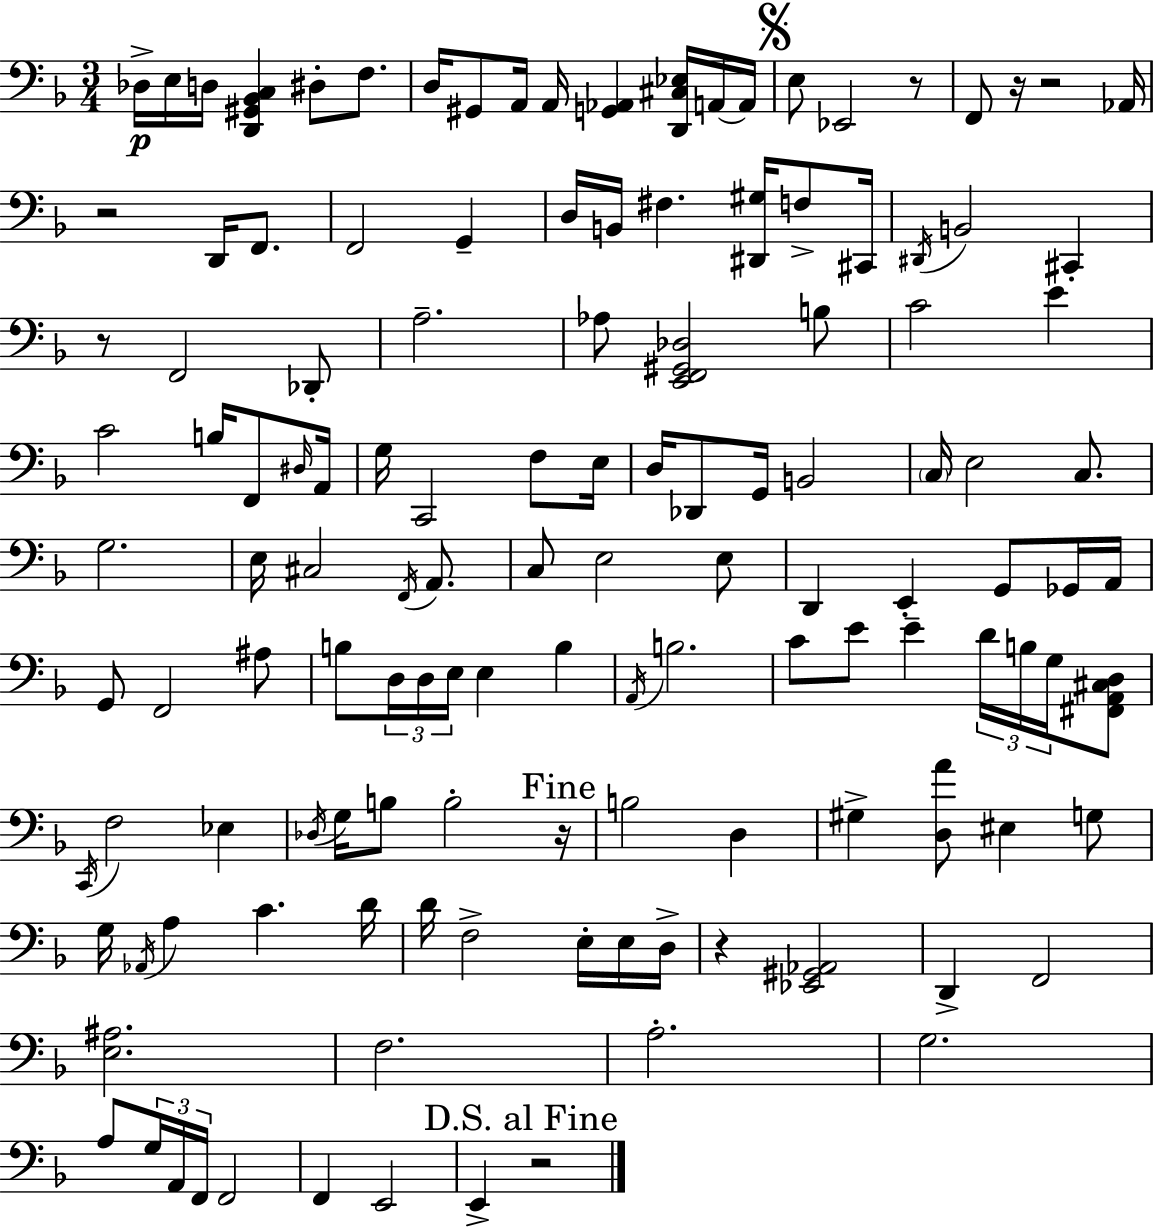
X:1
T:
M:3/4
L:1/8
K:F clef=bass
!p!!accent!_D,/2 E,/2 =D,/2 [=D,,^G,,B,,C,]2 .^D, F,3/2 | D,/2 ^G,, A,,/2 A,,/2 [=G,,_A,,]2 [D,,^C,_E,]/2 =A,,/2- =A,,/2 !segno!| E, _E,,4 z | F,, z/2 z4 _A,,/2 |
z4 D,,/2 F,,3/2 | F,,4 !tenuto!G,,2 | D,/2 =B,,/2 ^F,3 [^D,,^G,]/2 !accent!=F, ^C,,/2 | {/^D,,/2} =B,,4 .^C,,2 |
z F,,4 ._D,, | !tenuto!A,6 | _A, [E,,F,,^G,,_D,]4 =B, | C4 E2 |
C4 =B,/2 F,, {^D,/2} A,,/2 | G,/2 C,,4 F, E,/2 | D,/2 _D,, G,,/2 =B,,4 | C,/2 E,4 C,3/2 |
G,6 | E,/2 ^C,4 {/F,,/2} A,,3/2 | C, E,4 E, | D,,2 .E,,2 G,, _G,,/2 A,,/2 |
G,, F,,4 ^A, | =B, (3D,/2 D,/2 E,/2 E,2 =B,2 | {/A,,/2} =B,6 | C E !tenuto!E2 (3D/2 =B,/2 G,/2 [^F,,A,,^C,D,] |
{/C,,/2} F,4 _E,2 | {/_D,/2} G,/2 =B, .=B,4 z/2 "^Fine"| =B,4 D,2 | !accent!^G,2 [D,A] ^E,2 =G, |
G,/2 {/_A,,/2} =A,2 C3 D/2 | D/2 !accent!F,4 .E,/2 E,/2 !accent!D,/2 | z2 [_E,,^G,,_A,,]4 | !accent!D,,2 F,,4 |
[E,^A,]6 | F,6 | .A,6 | G,6 |
A, (3G,/2 A,,/2 F,,/2 F,,4 | F,,2 E,,4 | !accent!E,,2 z4 "^D.S. al Fine"|]